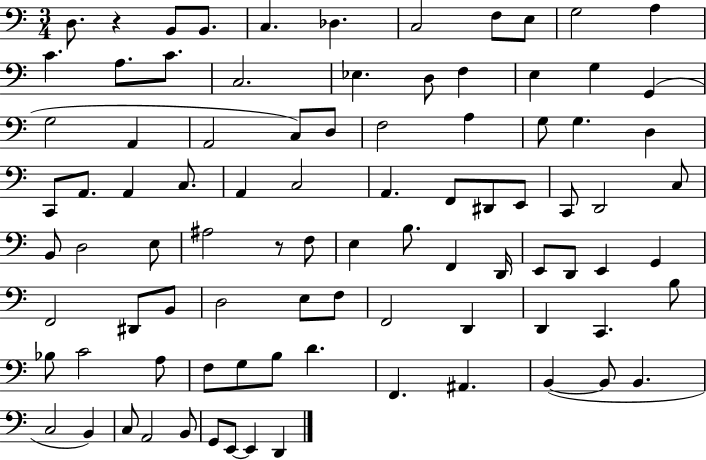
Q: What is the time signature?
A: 3/4